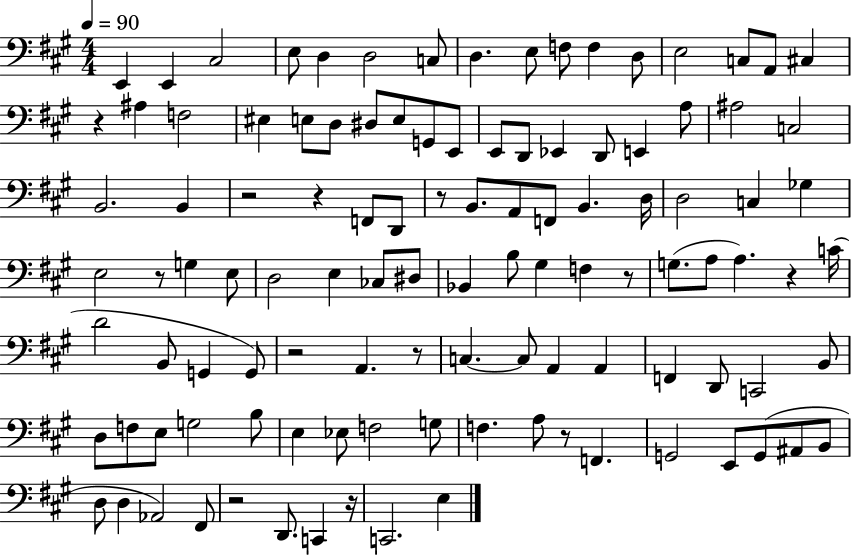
{
  \clef bass
  \numericTimeSignature
  \time 4/4
  \key a \major
  \tempo 4 = 90
  e,4 e,4 cis2 | e8 d4 d2 c8 | d4. e8 f8 f4 d8 | e2 c8 a,8 cis4 | \break r4 ais4 f2 | eis4 e8 d8 dis8 e8 g,8 e,8 | e,8 d,8 ees,4 d,8 e,4 a8 | ais2 c2 | \break b,2. b,4 | r2 r4 f,8 d,8 | r8 b,8. a,8 f,8 b,4. d16 | d2 c4 ges4 | \break e2 r8 g4 e8 | d2 e4 ces8 dis8 | bes,4 b8 gis4 f4 r8 | g8.( a8 a4.) r4 c'16( | \break d'2 b,8 g,4 g,8) | r2 a,4. r8 | c4.~ c8 a,4 a,4 | f,4 d,8 c,2 b,8 | \break d8 f8 e8 g2 b8 | e4 ees8 f2 g8 | f4. a8 r8 f,4. | g,2 e,8 g,8( ais,8 b,8 | \break d8 d4 aes,2) fis,8 | r2 d,8. c,4 r16 | c,2. e4 | \bar "|."
}